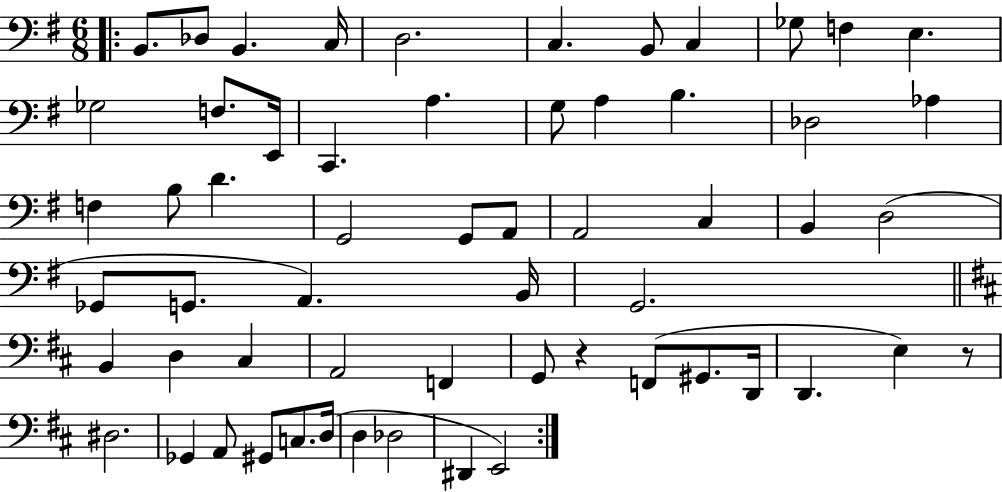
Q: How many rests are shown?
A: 2